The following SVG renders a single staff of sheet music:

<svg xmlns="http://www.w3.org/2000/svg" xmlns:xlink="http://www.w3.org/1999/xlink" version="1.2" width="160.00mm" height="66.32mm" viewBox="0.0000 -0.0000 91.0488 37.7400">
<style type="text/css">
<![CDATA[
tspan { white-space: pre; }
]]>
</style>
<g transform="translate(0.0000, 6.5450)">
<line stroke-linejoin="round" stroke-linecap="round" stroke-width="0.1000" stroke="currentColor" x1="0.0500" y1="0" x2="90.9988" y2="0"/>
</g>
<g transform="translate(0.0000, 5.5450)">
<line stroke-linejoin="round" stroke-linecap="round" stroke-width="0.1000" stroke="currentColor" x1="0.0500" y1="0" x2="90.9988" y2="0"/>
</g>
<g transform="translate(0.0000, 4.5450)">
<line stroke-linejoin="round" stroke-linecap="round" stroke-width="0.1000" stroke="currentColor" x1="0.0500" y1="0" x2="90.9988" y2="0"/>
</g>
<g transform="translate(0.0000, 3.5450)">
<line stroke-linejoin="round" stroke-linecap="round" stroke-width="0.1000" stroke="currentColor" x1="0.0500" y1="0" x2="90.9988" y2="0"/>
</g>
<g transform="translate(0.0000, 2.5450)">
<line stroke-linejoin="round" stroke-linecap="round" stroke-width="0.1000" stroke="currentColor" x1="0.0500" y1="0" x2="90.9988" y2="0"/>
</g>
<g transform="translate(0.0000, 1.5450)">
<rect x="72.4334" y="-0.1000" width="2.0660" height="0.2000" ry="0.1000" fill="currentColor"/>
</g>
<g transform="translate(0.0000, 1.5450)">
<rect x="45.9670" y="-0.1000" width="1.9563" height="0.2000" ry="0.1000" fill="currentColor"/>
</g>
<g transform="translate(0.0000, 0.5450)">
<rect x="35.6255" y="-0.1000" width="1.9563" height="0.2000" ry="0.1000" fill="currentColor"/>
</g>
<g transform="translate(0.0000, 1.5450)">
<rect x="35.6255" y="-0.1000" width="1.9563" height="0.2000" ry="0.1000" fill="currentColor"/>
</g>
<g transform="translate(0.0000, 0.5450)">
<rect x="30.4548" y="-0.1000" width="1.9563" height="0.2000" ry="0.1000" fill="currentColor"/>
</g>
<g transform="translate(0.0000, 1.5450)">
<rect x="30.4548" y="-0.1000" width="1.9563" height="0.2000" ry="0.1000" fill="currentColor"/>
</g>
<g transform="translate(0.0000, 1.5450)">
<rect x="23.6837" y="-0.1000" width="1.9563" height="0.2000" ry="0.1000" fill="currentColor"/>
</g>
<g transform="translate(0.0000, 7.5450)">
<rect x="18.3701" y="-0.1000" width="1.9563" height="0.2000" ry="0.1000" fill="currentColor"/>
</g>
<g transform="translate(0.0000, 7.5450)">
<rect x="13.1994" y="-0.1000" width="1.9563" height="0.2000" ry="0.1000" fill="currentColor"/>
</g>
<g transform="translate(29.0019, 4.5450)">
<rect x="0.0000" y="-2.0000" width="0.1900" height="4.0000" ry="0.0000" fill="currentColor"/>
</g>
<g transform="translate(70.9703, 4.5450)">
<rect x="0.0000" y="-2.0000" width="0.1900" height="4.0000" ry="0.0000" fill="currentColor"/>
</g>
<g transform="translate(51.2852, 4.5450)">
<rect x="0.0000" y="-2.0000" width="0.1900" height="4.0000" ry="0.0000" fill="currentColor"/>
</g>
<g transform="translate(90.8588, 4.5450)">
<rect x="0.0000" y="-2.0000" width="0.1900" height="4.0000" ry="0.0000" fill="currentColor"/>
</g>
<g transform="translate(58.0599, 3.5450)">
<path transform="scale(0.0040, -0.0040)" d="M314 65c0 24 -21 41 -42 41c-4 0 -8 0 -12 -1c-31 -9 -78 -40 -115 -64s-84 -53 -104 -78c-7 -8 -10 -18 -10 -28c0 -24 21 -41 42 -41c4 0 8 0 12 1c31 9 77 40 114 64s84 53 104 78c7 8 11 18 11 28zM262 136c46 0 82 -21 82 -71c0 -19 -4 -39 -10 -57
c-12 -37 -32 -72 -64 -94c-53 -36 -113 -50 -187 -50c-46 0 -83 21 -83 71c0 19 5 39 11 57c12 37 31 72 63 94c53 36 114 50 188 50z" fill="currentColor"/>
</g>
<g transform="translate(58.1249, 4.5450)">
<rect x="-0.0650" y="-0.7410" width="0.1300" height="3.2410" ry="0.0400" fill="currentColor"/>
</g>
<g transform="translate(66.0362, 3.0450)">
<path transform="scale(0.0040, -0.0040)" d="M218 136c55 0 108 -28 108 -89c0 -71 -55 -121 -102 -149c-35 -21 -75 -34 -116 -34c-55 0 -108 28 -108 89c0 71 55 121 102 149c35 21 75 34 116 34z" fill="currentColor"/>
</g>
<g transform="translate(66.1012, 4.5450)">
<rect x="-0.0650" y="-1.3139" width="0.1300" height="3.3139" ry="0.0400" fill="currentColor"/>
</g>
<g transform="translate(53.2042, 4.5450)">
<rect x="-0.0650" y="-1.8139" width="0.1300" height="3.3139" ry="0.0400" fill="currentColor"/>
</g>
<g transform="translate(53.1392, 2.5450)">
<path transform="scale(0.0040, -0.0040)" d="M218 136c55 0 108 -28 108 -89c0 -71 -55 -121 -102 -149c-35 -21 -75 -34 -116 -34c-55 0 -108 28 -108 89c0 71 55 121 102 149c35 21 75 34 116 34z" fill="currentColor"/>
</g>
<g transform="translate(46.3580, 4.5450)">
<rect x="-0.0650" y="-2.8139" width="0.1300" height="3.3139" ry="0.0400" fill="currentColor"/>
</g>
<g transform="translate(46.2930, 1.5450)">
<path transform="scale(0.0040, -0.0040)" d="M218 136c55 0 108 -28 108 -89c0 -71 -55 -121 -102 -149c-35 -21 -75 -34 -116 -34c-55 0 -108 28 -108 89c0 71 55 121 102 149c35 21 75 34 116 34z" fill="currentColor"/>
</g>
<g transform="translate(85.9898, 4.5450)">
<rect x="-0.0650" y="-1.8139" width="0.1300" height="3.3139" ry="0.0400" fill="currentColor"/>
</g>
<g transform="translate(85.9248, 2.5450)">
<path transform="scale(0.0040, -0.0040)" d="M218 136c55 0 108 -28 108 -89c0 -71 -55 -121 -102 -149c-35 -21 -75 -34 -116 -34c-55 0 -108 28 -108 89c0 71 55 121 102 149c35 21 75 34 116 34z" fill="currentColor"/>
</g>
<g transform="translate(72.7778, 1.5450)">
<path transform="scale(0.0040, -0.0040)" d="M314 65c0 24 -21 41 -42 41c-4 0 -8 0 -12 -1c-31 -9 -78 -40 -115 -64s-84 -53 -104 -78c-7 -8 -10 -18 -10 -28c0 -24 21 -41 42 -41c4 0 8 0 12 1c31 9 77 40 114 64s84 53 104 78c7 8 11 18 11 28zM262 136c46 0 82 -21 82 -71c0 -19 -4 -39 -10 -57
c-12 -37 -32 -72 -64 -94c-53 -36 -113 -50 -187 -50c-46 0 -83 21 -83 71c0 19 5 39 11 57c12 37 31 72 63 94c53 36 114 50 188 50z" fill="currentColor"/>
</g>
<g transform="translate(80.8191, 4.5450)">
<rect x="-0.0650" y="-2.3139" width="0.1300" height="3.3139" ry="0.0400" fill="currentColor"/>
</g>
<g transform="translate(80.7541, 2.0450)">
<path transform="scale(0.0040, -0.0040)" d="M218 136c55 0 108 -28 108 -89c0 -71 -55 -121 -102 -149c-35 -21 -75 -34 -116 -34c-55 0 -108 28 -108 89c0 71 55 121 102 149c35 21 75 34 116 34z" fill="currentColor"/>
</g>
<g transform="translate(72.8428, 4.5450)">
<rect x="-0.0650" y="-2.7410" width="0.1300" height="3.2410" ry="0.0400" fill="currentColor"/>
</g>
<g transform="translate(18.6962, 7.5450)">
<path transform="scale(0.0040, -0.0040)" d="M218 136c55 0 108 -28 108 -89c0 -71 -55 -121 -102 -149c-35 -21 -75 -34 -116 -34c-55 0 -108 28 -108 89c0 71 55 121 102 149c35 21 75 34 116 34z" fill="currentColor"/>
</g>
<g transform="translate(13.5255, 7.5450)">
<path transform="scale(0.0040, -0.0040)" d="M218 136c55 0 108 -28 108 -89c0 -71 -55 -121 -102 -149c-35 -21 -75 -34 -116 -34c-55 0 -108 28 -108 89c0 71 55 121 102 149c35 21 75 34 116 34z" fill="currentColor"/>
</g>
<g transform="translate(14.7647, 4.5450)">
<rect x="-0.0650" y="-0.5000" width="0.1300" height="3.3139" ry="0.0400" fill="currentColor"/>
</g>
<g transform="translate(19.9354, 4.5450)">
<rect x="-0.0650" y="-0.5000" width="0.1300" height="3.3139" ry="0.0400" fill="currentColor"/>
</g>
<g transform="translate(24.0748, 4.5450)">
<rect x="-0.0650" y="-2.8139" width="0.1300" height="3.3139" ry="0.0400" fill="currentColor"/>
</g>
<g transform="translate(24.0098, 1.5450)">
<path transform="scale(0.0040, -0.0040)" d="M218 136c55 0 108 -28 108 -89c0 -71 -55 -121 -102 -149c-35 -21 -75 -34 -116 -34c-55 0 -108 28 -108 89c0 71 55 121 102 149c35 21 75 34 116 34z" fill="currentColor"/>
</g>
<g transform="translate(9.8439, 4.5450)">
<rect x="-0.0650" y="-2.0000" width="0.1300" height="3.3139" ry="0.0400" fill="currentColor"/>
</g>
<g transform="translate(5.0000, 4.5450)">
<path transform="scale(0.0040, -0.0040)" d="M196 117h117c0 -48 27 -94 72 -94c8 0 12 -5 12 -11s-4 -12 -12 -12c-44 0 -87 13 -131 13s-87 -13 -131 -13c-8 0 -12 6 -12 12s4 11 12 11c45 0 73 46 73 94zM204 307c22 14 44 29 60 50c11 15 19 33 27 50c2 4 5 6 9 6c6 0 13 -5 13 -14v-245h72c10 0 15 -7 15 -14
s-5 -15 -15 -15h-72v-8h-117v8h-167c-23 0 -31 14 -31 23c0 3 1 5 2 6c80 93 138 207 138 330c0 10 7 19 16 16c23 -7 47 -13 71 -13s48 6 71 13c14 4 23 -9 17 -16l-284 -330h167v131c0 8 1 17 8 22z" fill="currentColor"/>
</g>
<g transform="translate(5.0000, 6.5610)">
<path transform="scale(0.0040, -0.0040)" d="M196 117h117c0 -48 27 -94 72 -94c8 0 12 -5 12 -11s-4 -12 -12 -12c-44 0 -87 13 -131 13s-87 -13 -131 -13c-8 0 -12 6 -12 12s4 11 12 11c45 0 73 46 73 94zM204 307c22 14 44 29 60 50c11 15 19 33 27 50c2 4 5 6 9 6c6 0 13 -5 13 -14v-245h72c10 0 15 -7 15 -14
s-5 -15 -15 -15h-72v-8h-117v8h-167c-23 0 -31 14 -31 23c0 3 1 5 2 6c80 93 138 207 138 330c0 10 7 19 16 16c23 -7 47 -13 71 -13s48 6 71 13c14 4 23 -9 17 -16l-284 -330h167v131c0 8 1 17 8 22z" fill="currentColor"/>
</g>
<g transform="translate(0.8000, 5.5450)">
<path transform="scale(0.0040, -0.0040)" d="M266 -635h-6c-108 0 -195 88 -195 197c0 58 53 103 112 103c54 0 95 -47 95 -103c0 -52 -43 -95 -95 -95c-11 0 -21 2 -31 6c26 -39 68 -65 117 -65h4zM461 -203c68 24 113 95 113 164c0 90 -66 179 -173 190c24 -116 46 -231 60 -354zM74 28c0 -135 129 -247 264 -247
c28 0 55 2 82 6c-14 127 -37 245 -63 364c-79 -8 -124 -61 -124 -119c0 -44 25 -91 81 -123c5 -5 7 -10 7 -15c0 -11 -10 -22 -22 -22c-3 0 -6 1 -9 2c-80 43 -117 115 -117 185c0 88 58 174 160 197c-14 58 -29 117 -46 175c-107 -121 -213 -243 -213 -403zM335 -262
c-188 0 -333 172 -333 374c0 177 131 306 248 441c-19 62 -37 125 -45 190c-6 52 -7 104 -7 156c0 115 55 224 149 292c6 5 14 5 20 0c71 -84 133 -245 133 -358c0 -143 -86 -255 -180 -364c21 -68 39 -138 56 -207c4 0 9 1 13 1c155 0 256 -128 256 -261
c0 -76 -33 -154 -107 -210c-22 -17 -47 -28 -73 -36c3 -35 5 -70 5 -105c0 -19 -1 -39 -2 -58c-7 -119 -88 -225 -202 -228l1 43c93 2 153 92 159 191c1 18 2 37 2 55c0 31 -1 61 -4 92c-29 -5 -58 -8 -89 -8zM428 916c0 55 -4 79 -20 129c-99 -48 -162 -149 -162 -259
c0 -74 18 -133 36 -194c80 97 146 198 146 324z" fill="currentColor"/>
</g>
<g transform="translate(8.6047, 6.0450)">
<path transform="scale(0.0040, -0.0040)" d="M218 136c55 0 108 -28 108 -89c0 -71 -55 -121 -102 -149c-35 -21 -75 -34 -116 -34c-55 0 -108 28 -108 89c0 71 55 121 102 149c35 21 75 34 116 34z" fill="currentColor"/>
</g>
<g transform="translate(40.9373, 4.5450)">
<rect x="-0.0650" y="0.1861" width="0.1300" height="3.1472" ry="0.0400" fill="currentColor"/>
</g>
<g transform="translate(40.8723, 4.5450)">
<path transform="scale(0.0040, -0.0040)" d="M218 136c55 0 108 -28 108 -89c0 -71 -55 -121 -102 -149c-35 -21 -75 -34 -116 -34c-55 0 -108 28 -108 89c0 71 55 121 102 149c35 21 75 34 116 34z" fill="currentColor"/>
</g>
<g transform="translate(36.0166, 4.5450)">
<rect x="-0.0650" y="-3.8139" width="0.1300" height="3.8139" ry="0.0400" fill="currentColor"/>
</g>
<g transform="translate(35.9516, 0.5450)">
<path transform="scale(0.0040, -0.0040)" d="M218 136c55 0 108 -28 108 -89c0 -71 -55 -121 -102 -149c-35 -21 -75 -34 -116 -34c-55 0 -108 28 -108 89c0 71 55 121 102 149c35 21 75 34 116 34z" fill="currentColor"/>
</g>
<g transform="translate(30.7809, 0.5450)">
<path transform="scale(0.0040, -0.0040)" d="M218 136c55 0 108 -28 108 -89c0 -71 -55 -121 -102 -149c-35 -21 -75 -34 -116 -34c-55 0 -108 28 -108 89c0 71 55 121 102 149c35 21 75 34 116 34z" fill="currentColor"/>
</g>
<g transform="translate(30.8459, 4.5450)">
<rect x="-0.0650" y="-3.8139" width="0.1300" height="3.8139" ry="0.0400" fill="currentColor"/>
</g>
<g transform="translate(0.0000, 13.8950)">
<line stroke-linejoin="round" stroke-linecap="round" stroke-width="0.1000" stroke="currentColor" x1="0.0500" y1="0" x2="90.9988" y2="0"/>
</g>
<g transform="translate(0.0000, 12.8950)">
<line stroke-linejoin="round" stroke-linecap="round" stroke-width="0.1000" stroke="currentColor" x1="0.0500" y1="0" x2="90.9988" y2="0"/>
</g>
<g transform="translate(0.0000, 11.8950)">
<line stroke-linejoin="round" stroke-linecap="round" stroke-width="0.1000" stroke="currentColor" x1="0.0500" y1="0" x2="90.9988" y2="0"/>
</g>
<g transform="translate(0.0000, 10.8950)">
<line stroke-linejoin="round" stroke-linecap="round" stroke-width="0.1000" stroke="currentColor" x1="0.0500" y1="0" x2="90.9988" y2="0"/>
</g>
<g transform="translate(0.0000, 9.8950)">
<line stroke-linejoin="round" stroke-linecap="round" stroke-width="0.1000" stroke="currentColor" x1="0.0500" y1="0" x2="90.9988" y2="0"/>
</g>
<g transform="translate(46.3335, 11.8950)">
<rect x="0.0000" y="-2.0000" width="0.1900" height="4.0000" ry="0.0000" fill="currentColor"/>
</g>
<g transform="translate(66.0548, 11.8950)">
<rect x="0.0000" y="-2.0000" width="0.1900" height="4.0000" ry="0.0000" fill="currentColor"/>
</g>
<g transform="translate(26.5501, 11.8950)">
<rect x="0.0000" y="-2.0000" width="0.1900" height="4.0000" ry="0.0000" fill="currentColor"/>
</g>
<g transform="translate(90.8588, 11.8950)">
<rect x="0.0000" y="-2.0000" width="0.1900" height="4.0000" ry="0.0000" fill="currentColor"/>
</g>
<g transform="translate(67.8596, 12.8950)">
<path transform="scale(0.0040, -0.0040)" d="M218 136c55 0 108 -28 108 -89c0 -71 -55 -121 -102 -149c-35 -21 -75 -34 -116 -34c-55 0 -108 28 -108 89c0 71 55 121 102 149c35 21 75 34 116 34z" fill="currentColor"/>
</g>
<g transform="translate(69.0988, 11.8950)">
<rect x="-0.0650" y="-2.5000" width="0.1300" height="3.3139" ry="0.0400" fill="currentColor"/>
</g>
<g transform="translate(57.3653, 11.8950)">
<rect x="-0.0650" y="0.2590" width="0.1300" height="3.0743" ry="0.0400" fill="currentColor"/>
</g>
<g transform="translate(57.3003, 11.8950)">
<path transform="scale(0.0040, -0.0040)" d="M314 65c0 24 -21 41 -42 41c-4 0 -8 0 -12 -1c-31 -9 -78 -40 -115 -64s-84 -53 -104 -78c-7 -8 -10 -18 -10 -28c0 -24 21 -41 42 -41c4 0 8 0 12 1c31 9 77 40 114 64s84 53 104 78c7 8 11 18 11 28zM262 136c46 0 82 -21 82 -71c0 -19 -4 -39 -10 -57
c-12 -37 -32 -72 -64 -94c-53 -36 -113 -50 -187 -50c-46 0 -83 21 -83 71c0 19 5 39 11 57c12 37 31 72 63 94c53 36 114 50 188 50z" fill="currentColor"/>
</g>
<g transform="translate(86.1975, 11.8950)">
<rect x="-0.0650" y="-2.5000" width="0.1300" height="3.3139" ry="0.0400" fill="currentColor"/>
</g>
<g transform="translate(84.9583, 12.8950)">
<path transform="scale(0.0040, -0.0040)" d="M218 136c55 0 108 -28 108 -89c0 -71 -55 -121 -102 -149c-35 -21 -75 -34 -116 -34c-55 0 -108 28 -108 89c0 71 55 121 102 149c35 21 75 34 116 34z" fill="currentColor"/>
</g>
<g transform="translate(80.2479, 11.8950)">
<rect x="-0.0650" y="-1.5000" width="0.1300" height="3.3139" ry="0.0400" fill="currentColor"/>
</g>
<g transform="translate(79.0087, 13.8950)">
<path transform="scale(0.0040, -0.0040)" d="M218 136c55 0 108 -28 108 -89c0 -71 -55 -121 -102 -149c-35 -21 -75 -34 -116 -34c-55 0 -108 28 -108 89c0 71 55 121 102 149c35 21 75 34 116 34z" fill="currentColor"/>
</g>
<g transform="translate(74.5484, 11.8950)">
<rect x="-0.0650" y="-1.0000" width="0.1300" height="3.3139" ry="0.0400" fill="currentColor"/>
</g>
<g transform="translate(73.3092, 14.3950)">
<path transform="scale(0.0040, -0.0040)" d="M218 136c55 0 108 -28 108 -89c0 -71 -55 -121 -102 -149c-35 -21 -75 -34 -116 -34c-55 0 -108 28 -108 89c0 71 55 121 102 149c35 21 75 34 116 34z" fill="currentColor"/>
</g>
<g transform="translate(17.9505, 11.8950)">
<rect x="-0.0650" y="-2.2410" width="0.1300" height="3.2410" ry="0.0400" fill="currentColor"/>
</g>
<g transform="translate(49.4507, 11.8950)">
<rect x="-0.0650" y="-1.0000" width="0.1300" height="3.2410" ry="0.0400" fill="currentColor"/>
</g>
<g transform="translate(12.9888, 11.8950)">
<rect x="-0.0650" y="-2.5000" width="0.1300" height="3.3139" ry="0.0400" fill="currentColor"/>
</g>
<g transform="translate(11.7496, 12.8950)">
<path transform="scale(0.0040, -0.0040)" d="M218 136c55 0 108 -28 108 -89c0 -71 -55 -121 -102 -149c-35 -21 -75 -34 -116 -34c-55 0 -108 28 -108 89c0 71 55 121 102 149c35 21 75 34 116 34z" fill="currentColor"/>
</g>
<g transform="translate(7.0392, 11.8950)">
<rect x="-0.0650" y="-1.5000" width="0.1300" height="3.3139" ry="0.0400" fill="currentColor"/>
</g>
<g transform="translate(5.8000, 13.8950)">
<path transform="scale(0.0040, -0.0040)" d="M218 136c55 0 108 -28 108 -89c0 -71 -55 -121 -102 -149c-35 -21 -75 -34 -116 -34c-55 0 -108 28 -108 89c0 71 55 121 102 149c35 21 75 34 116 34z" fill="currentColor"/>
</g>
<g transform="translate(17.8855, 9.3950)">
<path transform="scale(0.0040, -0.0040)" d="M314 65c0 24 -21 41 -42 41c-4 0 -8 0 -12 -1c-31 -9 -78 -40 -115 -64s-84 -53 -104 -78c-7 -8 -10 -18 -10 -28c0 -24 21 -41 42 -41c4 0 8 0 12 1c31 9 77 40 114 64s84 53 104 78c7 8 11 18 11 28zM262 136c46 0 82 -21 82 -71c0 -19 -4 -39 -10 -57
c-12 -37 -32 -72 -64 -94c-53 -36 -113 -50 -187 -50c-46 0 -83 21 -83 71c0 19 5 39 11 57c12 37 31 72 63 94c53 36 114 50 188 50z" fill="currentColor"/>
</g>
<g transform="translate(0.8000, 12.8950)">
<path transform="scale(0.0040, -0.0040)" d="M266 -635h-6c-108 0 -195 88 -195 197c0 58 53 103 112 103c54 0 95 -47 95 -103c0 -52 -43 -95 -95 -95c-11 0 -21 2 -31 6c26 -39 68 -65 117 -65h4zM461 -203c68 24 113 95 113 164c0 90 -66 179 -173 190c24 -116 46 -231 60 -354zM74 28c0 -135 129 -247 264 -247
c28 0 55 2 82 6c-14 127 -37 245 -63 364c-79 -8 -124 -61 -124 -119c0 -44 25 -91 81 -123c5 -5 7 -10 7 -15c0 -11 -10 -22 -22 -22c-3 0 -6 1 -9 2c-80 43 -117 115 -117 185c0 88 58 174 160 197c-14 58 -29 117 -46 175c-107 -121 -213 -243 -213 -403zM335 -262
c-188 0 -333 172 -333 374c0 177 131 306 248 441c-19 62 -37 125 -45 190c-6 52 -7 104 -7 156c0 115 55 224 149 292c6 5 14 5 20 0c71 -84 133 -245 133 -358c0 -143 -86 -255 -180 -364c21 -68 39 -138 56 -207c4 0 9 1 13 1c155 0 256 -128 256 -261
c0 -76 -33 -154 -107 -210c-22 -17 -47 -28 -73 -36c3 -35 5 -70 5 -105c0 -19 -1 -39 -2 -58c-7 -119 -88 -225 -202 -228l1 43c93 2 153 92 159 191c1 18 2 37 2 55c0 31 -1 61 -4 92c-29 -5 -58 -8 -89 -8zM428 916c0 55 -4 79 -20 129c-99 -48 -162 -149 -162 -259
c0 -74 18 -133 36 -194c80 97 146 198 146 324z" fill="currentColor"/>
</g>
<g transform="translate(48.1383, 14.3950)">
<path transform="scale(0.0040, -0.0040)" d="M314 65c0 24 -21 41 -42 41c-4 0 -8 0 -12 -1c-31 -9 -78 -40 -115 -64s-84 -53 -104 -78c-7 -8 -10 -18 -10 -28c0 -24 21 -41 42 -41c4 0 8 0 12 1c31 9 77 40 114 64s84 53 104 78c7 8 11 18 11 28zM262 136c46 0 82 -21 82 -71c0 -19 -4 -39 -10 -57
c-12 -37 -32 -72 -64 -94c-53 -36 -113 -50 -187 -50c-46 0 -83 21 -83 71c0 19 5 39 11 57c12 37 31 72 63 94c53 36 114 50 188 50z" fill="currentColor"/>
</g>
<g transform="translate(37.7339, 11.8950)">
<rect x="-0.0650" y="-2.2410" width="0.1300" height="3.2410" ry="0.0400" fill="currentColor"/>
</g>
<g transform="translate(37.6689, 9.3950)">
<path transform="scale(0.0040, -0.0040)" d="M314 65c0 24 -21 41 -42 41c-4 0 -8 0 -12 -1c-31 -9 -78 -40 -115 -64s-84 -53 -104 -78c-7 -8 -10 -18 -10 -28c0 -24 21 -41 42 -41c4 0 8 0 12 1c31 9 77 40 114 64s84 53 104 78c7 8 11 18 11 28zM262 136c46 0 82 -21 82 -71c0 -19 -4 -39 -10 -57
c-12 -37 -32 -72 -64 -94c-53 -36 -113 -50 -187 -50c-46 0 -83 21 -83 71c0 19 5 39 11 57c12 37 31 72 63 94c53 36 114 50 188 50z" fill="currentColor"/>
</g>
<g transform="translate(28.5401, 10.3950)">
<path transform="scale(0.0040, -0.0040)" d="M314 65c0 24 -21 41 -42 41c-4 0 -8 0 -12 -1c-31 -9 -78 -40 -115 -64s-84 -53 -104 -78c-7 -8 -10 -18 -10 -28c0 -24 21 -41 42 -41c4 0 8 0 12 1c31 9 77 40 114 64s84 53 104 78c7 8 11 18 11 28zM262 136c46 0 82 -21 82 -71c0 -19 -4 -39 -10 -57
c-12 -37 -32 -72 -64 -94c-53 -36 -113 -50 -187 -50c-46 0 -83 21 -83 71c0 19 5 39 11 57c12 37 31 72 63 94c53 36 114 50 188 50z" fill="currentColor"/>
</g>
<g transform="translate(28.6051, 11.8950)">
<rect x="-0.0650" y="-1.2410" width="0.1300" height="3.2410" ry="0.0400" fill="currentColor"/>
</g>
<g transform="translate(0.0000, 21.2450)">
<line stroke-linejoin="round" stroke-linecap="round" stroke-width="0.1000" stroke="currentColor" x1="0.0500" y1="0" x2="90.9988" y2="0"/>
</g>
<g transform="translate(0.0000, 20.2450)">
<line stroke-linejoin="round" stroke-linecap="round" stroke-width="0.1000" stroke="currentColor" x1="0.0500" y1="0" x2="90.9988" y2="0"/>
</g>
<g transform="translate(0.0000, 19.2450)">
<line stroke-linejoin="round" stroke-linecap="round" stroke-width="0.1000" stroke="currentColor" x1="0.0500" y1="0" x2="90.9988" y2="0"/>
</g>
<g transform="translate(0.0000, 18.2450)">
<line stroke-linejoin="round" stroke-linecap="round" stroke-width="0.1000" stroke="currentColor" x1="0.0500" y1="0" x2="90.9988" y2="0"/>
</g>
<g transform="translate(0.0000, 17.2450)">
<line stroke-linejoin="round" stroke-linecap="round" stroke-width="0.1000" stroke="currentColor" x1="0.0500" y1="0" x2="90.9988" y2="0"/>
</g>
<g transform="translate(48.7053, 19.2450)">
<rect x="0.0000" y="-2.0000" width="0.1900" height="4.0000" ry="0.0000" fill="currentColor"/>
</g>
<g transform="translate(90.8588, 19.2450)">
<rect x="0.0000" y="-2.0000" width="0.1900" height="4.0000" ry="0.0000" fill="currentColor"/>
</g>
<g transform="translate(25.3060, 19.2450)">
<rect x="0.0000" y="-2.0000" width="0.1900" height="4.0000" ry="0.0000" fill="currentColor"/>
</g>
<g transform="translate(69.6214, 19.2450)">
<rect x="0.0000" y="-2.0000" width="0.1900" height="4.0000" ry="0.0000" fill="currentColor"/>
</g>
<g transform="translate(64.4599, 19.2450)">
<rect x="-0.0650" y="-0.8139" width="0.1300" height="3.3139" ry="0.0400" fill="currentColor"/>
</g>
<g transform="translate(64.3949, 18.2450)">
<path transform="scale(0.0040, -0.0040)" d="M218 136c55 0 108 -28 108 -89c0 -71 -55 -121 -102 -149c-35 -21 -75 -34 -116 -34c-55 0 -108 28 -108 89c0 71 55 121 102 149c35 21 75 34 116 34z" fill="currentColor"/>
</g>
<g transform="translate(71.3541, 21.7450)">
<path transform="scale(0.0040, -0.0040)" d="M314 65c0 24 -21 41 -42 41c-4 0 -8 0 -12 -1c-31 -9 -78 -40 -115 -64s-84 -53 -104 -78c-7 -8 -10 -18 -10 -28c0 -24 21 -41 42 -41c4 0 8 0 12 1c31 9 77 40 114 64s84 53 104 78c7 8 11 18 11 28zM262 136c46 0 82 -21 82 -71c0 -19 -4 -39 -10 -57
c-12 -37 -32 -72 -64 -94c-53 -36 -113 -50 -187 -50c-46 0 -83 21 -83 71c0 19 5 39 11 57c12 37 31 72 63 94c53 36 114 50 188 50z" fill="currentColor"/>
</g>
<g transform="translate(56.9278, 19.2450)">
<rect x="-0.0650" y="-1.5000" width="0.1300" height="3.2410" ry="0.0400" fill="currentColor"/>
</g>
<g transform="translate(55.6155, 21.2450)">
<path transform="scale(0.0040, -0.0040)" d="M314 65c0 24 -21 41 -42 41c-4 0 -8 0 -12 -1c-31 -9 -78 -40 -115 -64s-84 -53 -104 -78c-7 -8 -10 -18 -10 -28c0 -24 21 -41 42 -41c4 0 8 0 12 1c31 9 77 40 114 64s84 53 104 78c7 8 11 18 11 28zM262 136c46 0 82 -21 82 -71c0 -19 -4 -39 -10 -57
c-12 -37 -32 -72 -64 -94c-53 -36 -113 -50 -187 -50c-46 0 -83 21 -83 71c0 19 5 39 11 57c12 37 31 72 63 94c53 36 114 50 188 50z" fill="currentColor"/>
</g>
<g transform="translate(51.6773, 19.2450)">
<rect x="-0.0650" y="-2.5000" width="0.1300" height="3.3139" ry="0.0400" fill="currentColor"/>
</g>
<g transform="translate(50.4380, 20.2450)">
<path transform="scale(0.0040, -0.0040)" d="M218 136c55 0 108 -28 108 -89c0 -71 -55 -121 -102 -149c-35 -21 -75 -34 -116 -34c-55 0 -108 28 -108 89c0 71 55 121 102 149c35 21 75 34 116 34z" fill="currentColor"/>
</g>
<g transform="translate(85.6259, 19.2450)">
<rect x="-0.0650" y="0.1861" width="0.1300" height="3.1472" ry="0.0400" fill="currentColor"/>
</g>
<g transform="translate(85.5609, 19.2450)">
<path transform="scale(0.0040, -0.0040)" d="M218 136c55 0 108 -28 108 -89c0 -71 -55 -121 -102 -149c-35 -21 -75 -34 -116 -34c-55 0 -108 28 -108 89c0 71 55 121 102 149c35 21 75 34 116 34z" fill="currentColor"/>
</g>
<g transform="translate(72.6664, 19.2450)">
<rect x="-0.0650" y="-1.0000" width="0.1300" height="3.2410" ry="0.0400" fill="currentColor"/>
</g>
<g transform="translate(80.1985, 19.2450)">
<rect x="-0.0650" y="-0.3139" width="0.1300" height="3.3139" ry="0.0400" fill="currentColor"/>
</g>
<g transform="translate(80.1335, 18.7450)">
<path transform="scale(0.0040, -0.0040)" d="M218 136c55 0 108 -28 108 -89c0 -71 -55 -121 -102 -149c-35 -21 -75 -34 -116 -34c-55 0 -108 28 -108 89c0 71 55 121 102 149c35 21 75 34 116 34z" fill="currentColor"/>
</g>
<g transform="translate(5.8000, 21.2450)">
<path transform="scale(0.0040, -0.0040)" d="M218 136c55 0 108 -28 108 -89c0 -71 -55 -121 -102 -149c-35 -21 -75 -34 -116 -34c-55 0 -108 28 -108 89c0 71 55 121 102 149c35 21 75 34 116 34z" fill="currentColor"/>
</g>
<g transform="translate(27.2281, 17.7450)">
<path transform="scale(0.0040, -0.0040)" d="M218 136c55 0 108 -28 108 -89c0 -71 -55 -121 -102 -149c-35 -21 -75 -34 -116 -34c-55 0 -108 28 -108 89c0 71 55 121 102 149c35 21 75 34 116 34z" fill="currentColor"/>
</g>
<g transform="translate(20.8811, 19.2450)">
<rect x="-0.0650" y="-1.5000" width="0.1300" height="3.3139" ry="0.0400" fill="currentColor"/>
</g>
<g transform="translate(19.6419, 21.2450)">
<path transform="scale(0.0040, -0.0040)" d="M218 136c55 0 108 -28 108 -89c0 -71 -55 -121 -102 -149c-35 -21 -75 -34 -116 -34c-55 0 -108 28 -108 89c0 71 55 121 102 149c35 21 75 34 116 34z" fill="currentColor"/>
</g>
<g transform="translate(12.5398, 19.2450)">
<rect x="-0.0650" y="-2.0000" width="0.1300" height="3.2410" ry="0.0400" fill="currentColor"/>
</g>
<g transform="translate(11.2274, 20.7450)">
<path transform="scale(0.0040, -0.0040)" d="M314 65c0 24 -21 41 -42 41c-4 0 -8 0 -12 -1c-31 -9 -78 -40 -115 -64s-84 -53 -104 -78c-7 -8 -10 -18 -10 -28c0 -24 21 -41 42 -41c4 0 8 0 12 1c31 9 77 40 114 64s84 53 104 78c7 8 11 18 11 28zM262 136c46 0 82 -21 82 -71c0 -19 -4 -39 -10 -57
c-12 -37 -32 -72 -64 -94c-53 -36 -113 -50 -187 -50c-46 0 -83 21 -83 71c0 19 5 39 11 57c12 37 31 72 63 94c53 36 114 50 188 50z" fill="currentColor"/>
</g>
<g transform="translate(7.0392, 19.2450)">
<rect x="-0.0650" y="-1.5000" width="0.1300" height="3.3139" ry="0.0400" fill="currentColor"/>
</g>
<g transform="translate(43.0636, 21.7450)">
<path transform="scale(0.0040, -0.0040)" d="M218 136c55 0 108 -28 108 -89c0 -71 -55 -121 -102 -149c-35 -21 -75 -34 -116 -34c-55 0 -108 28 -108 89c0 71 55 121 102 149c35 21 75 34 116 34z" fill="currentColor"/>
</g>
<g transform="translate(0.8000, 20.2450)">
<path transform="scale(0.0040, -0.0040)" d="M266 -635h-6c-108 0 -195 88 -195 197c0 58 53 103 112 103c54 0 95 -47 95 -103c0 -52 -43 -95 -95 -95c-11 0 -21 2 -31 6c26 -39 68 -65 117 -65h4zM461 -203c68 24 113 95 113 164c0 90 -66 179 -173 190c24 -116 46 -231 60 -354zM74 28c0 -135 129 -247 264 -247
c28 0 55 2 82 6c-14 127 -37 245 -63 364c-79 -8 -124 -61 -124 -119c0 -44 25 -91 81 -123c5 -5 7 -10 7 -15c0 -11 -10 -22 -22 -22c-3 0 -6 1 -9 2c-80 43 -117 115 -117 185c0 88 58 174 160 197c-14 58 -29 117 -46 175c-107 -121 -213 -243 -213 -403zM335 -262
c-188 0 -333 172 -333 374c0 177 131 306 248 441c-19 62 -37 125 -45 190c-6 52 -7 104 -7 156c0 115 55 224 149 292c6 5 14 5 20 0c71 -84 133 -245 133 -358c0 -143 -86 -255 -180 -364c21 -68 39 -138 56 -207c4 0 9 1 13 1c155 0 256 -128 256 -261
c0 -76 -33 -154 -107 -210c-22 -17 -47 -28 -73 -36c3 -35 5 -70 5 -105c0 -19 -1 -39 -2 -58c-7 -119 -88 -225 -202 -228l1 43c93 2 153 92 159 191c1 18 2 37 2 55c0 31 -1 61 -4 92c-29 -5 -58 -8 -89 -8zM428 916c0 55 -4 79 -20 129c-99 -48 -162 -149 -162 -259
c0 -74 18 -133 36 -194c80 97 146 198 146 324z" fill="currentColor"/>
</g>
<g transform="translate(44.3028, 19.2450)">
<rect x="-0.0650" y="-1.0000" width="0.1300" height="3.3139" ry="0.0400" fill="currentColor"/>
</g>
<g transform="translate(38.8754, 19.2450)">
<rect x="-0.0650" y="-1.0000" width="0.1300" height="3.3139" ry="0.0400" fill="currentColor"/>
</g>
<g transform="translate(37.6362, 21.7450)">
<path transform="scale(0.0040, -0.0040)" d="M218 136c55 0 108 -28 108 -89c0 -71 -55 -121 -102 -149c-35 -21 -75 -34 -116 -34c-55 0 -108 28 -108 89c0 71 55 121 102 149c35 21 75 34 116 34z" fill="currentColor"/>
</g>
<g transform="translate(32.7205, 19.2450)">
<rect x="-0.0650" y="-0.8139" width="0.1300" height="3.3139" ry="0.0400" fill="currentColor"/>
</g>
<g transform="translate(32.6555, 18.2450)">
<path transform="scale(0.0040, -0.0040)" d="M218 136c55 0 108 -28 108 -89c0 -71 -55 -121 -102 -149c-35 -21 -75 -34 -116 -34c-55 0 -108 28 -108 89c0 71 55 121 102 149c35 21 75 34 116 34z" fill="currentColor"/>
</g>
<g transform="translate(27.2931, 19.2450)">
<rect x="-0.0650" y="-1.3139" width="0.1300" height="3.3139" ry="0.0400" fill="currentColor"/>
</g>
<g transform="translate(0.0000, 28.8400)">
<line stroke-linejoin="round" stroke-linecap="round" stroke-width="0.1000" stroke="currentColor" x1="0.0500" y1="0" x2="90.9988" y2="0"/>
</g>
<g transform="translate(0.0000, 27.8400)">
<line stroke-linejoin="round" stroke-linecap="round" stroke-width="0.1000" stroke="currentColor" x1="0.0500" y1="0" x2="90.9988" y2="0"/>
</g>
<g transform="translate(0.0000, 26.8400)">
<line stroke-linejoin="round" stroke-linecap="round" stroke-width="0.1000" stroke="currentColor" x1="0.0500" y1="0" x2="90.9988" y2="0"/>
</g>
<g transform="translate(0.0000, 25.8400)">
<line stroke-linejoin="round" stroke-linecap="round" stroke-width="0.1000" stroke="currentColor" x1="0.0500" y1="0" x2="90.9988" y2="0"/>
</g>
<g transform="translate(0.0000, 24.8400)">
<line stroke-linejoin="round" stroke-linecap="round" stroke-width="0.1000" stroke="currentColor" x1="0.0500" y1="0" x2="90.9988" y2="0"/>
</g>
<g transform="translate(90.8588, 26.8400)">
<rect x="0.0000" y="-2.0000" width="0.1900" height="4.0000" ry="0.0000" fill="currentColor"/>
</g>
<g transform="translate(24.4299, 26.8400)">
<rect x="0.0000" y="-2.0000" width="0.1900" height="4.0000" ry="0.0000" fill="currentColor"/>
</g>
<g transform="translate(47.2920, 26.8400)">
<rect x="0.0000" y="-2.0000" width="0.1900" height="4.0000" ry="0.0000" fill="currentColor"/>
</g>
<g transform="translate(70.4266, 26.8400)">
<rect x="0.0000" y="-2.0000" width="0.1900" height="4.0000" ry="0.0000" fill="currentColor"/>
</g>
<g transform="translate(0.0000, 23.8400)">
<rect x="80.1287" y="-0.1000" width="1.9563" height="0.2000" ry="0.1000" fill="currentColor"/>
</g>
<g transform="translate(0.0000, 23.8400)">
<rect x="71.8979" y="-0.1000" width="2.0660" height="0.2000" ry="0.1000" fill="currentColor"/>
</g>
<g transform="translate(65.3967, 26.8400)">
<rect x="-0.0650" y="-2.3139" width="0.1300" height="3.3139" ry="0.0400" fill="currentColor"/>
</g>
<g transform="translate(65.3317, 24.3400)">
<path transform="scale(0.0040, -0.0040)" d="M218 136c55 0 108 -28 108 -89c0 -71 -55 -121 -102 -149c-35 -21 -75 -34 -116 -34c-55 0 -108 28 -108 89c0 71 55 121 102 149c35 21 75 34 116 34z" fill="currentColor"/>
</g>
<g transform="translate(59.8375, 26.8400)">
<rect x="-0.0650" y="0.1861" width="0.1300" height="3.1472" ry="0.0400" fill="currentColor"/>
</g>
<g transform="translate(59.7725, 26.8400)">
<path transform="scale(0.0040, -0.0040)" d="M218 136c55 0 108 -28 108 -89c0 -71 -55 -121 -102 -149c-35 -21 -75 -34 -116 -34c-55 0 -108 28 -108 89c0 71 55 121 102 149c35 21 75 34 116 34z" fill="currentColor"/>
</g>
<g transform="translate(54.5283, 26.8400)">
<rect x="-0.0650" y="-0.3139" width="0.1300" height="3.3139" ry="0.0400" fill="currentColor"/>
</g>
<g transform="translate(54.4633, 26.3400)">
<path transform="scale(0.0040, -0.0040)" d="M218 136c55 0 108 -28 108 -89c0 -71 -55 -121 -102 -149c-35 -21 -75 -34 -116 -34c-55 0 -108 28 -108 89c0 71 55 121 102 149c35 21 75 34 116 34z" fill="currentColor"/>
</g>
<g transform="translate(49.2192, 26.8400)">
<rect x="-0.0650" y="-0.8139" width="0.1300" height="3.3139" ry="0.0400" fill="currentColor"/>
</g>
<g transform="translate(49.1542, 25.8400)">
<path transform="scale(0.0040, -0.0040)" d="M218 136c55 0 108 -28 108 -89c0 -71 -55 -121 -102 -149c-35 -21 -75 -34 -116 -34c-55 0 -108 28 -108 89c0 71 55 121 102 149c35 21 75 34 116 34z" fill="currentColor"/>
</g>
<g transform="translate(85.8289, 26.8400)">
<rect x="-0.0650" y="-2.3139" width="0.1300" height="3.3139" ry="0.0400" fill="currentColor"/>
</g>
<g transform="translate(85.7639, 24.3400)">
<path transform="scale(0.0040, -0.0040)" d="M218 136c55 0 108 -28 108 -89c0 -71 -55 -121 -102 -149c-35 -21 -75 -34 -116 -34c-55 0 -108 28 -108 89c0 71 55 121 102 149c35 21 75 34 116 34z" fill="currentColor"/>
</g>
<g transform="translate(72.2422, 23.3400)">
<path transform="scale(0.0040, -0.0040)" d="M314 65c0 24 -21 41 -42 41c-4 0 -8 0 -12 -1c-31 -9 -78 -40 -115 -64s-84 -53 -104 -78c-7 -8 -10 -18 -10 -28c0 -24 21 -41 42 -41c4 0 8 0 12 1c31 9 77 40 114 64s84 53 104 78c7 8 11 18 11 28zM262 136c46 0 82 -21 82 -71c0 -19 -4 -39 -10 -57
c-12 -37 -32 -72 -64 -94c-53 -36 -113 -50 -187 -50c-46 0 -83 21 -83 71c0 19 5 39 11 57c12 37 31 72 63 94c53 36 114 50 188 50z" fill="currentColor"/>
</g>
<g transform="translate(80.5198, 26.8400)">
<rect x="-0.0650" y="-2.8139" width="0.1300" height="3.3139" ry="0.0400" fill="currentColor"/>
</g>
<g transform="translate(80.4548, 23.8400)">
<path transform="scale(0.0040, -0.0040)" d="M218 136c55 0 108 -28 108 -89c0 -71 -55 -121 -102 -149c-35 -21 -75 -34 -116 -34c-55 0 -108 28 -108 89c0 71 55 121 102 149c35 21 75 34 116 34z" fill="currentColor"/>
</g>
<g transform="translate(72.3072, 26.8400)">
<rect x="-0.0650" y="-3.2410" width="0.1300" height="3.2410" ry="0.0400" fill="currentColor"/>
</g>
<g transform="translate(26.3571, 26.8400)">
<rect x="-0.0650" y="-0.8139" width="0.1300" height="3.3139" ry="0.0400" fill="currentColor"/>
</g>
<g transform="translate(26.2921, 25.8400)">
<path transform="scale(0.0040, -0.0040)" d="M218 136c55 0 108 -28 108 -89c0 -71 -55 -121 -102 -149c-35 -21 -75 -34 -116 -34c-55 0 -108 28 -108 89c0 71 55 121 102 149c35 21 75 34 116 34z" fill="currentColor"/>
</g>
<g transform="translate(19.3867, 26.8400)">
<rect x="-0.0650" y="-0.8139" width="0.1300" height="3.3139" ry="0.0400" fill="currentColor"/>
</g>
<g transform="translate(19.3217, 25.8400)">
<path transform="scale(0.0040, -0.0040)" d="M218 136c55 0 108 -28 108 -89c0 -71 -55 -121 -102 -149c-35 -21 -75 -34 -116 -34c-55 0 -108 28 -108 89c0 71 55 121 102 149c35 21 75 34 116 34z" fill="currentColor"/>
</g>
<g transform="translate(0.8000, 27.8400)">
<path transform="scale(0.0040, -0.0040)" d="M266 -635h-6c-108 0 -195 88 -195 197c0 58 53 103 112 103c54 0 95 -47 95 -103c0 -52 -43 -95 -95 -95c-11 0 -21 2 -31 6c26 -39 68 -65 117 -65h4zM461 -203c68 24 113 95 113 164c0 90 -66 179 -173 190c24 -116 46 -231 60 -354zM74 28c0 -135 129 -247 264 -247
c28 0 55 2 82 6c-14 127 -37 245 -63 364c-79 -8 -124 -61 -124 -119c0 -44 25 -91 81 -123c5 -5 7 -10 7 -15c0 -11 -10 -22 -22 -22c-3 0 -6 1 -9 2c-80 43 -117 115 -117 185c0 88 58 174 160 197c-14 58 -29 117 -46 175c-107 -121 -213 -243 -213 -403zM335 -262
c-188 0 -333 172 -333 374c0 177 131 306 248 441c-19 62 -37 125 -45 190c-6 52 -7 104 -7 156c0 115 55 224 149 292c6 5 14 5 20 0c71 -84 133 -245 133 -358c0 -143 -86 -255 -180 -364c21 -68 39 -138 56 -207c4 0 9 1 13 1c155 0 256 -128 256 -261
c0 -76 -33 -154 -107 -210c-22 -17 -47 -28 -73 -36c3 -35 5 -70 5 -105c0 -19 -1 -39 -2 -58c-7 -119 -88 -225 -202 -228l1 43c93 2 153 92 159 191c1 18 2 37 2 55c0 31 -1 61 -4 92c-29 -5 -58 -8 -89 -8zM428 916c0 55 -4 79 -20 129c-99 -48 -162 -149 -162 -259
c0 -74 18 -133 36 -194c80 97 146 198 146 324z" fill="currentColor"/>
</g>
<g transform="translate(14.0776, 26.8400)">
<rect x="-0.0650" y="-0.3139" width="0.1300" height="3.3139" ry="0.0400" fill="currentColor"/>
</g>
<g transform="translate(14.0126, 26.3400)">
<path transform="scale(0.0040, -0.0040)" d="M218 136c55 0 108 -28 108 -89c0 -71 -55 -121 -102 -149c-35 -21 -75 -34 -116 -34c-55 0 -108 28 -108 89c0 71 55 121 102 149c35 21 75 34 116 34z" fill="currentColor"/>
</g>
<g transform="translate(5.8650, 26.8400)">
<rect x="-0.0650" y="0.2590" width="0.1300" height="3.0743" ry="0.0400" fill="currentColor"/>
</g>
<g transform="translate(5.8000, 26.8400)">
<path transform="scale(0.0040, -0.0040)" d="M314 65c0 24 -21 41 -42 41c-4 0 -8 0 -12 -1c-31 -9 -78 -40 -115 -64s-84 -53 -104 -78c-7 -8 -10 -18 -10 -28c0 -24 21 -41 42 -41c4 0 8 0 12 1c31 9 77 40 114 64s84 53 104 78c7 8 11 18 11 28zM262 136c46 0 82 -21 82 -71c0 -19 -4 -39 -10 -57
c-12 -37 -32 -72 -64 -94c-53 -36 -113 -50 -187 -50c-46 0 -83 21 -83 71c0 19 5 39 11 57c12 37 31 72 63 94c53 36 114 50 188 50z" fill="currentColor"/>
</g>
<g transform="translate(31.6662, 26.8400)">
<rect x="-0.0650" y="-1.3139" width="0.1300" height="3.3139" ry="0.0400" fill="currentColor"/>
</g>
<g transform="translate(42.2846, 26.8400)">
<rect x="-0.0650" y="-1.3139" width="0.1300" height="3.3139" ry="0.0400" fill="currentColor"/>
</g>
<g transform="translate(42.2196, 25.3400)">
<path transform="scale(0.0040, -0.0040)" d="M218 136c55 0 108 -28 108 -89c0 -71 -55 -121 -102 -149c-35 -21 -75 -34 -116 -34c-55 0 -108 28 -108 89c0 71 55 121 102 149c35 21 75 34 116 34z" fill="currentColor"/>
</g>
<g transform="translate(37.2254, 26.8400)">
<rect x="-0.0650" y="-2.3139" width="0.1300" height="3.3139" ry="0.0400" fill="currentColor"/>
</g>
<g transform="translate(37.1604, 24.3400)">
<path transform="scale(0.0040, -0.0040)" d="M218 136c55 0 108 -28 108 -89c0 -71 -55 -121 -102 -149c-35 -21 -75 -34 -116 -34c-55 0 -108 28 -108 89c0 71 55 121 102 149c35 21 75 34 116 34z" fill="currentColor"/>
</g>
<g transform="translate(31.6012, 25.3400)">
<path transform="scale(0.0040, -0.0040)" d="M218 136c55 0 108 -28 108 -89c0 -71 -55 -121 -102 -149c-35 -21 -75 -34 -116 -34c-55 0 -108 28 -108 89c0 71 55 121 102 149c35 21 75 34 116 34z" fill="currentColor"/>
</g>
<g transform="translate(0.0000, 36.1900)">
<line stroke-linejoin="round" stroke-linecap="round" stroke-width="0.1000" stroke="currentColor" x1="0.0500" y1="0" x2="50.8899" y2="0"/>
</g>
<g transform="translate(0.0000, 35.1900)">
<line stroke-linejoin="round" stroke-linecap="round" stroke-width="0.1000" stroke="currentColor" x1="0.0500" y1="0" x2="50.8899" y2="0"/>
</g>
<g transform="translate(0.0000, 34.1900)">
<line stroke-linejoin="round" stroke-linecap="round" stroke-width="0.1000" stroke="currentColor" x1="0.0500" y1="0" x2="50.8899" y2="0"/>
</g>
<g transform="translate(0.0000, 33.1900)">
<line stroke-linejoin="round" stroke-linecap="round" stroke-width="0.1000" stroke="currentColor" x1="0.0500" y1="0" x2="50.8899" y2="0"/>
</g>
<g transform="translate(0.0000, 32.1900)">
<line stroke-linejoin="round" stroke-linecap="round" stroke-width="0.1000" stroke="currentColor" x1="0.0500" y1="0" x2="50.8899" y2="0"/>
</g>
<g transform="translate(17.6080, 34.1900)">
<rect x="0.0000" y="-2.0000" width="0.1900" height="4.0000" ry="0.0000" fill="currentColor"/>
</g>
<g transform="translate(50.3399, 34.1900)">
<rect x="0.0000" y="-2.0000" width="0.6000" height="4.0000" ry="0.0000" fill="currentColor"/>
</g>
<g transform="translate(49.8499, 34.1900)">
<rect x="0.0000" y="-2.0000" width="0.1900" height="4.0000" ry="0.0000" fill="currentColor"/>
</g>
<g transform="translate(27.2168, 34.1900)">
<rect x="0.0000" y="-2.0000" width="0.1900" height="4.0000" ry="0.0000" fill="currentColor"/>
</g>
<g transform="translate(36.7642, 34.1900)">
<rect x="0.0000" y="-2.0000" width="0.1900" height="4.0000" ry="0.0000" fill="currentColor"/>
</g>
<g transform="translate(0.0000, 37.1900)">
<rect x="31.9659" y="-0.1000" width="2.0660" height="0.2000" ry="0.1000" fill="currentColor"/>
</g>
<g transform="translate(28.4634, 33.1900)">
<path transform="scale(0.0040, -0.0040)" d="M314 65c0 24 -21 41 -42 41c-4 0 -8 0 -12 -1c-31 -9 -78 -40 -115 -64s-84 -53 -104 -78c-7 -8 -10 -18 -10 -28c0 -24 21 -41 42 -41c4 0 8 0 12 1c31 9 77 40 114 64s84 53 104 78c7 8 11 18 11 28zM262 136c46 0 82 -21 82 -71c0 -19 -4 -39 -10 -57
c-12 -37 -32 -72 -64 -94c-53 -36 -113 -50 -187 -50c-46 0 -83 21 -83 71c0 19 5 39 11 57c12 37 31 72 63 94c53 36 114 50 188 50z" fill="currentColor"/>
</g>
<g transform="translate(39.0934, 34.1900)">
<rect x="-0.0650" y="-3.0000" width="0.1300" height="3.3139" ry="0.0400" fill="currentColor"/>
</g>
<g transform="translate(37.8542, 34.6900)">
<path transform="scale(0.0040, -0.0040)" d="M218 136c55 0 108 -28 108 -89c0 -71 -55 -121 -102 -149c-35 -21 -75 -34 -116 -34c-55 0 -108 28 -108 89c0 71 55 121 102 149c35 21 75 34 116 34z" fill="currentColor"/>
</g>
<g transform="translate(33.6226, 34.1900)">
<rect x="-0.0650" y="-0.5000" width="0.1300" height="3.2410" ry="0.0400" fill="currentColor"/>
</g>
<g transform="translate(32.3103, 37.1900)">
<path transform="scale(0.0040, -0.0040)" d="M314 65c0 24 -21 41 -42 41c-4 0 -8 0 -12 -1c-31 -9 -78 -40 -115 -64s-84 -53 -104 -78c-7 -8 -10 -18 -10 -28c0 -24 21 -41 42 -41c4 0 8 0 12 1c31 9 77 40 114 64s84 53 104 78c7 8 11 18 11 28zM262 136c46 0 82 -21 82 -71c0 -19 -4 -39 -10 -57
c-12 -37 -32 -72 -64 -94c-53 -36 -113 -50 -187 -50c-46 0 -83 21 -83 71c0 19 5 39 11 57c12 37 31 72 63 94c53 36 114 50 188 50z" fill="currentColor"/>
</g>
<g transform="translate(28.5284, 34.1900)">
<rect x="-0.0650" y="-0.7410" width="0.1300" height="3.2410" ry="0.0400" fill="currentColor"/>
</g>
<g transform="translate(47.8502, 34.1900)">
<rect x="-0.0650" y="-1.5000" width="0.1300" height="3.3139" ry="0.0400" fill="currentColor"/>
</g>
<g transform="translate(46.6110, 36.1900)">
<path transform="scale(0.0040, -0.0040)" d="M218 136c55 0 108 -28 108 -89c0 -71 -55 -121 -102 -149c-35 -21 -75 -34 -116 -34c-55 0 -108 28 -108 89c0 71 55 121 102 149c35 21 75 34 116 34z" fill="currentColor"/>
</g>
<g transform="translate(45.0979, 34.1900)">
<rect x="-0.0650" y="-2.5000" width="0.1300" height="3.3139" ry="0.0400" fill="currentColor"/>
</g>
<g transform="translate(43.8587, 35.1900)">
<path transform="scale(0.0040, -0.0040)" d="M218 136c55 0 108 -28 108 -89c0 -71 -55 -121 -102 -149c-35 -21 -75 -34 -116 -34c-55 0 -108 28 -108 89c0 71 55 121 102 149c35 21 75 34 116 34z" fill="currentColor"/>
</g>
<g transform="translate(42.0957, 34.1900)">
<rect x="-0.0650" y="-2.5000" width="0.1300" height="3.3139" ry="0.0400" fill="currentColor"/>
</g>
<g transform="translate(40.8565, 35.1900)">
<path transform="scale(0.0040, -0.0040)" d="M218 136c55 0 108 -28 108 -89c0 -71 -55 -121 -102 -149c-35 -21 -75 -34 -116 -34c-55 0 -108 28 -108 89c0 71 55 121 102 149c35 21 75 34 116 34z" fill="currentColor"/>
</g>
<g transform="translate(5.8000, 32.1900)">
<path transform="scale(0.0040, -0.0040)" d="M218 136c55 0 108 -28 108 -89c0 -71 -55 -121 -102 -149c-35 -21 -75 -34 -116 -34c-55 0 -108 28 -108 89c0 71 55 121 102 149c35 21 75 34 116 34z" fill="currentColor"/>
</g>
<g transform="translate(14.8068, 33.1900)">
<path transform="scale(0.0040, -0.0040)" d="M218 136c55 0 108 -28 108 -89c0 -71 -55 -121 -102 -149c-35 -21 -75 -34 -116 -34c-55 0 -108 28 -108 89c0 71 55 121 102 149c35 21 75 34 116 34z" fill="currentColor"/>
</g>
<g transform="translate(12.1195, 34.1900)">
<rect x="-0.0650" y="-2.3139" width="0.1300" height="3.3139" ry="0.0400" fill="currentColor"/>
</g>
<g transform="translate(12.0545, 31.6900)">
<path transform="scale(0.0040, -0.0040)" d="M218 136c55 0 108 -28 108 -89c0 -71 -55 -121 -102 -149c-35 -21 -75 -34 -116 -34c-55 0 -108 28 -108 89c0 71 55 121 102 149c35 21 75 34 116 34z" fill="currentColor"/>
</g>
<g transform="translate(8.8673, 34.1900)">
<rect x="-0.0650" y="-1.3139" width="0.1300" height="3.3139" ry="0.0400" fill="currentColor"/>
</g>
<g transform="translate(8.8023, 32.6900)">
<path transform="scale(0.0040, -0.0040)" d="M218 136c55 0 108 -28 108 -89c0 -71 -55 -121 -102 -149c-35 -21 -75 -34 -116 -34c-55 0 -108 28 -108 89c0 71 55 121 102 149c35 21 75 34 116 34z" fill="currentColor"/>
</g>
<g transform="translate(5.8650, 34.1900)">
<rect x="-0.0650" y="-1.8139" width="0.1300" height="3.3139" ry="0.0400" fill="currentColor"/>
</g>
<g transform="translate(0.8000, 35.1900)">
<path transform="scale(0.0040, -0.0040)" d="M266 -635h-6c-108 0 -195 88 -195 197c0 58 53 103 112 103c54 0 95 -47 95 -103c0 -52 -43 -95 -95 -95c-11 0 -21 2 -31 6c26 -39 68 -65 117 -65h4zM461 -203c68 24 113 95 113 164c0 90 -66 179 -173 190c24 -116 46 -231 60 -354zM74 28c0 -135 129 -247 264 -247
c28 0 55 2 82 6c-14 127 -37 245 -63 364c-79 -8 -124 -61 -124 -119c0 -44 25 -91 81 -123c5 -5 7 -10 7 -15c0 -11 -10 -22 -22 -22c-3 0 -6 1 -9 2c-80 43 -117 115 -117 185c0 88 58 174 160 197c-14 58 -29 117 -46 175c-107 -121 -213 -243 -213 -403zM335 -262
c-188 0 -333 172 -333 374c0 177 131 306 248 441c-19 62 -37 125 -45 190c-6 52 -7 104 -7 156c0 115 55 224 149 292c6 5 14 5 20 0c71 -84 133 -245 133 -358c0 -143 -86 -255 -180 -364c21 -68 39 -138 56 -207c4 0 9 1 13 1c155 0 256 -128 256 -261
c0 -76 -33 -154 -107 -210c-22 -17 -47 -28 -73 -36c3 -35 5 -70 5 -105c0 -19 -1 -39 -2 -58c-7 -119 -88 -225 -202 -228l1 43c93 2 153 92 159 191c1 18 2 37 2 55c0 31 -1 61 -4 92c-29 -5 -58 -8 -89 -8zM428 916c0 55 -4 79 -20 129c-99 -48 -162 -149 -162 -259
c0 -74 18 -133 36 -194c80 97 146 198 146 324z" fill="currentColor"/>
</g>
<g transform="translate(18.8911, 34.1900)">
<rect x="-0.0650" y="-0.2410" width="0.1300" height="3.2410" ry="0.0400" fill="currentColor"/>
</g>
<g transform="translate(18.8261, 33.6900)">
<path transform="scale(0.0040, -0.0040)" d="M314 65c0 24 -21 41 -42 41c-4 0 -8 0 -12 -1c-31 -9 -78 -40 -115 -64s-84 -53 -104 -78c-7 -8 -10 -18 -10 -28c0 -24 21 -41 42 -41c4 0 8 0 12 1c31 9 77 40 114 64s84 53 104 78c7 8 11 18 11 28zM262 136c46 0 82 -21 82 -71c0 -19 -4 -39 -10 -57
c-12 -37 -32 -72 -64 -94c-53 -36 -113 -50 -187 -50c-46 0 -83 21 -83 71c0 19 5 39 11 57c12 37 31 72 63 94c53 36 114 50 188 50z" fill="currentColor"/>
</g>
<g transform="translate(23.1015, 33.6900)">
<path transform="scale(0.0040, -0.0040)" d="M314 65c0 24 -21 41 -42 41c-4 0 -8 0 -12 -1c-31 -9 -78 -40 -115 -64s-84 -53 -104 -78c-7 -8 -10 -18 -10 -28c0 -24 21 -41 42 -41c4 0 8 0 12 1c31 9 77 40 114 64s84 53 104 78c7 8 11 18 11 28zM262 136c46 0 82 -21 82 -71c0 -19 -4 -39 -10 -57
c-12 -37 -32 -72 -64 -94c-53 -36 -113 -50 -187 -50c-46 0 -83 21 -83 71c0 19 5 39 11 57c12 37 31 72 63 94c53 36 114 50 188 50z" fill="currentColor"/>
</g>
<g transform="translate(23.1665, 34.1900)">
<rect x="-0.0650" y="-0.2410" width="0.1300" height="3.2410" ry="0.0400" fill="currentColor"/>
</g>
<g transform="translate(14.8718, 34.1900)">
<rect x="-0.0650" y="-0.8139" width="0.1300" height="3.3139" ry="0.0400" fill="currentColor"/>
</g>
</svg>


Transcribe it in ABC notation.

X:1
T:
M:4/4
L:1/8
K:C
F2 C2 C2 a2 | c'2 c'2 B2 a2 | f2 d4 e2 | a4 g2 f2 |
E2 G2 g4 | e4 g4 | D4 B4 | G2 D2 E2 G2 |
E2 F4 E2 | e2 d2 D2 D2 | G2 E4 d2 | D4 c2 B2 |
B4 c2 d2 | d2 e2 g2 e2 | d2 c2 B2 g2 | b4 a2 g2 |
f2 e2 g2 d2 | c4 c4 | d4 C4 | A2 G2 G2 E2 |]